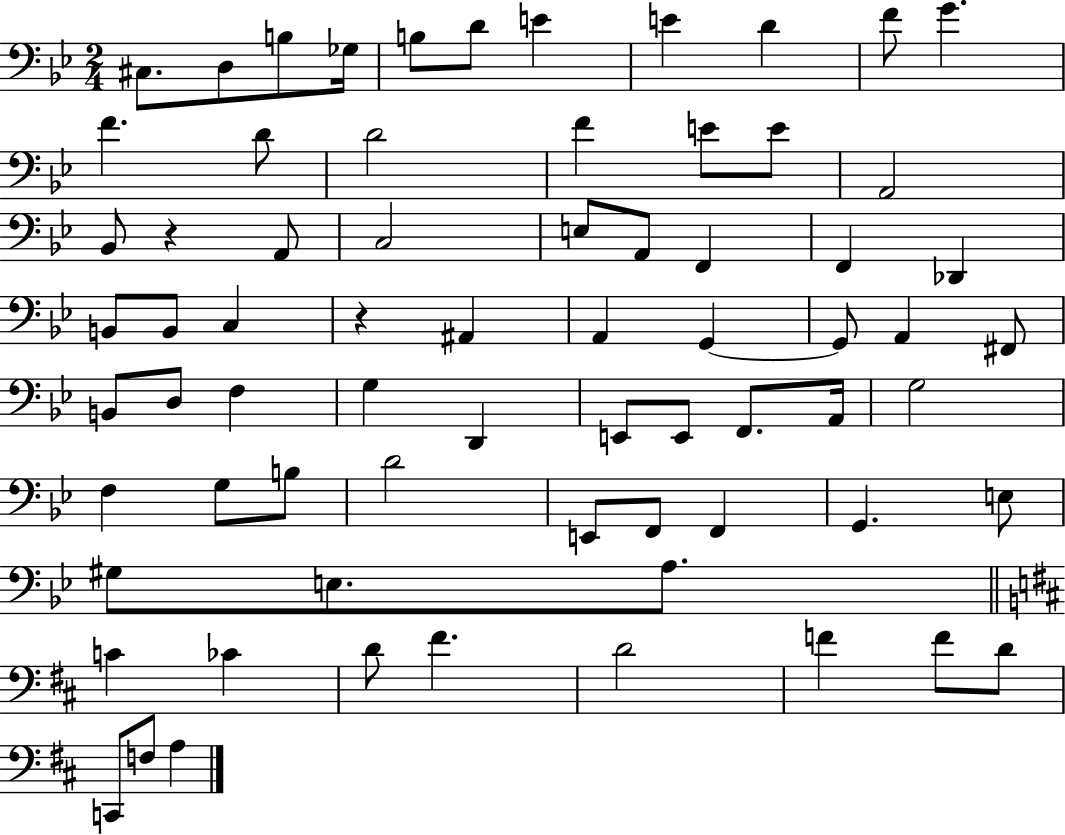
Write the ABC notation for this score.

X:1
T:
M:2/4
L:1/8
K:Bb clef=bass
^C,3/2 D, =B, _G,/2 | =B, D =E2 | =E2 D2 | F G3 |
F3 D | D4 | F2 =E =E | A,,4 |
B,, z2 A,, | C,4 | =E, A,, F,,2 | F,,2 _D,,2 |
=B,, =B,, C,2 | z2 ^A,,2 | A,,2 G,,2- | G,, A,,2 ^F,, |
=B,, D, F,2 | G,2 D,,2 | =E,, =E,, F,,3/2 A,,/2 | G,4 |
F,2 G, =B, | D4 | =E,, F,, F,,2 | G,,3 =E, |
^G, =E,3/2 A,3/2 ||
K:D clef=bass
=C2 _C2 | D F3 | D4 | =F2 =F D |
=C,, =F, A,2 |]